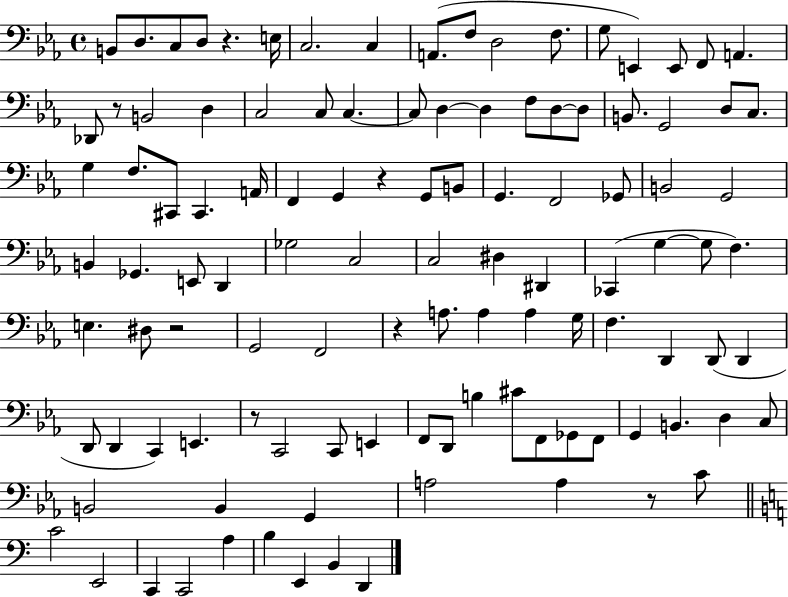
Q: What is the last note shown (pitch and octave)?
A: D2